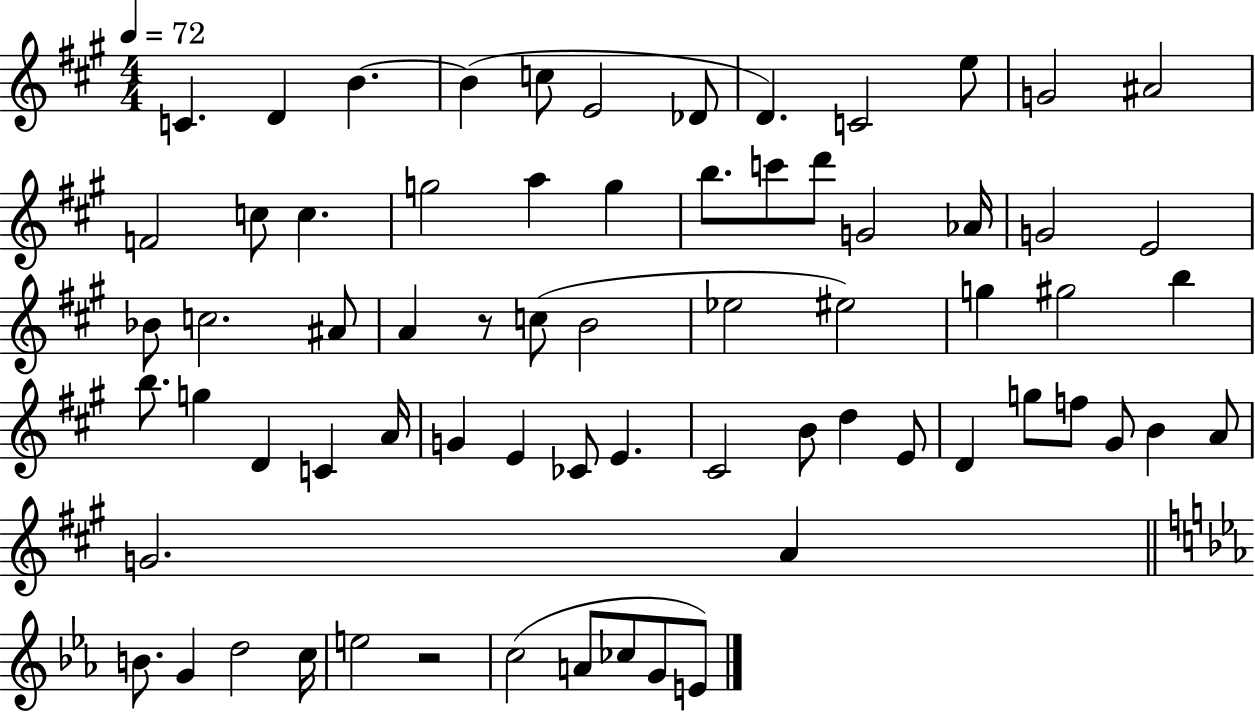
X:1
T:
M:4/4
L:1/8
Q:1/4=72
K:A
=C3 D2 B3- | (B2 =c E4 _D | D3) =C4 e | =G4 ^A4 |
=F4 =c =c3 | =g4 a2 =g2 | b3/2 =c' d' =G4 _A/2 | =G4 E4 |
_B =c6 ^A | A2 z (=c B4 | _e4 ^e4) | =g2 ^g4 b2 |
b3/2 =g2 D2 =C2 A/2 | =G2 E2 _C E3 | C4 B d2 E | D2 =g =f ^G B2 A |
=G6 A2 ||
K:Eb
=B3/2 G2 d4 c/2 | =e4 z4 | (c4 =A _c G =E) |]